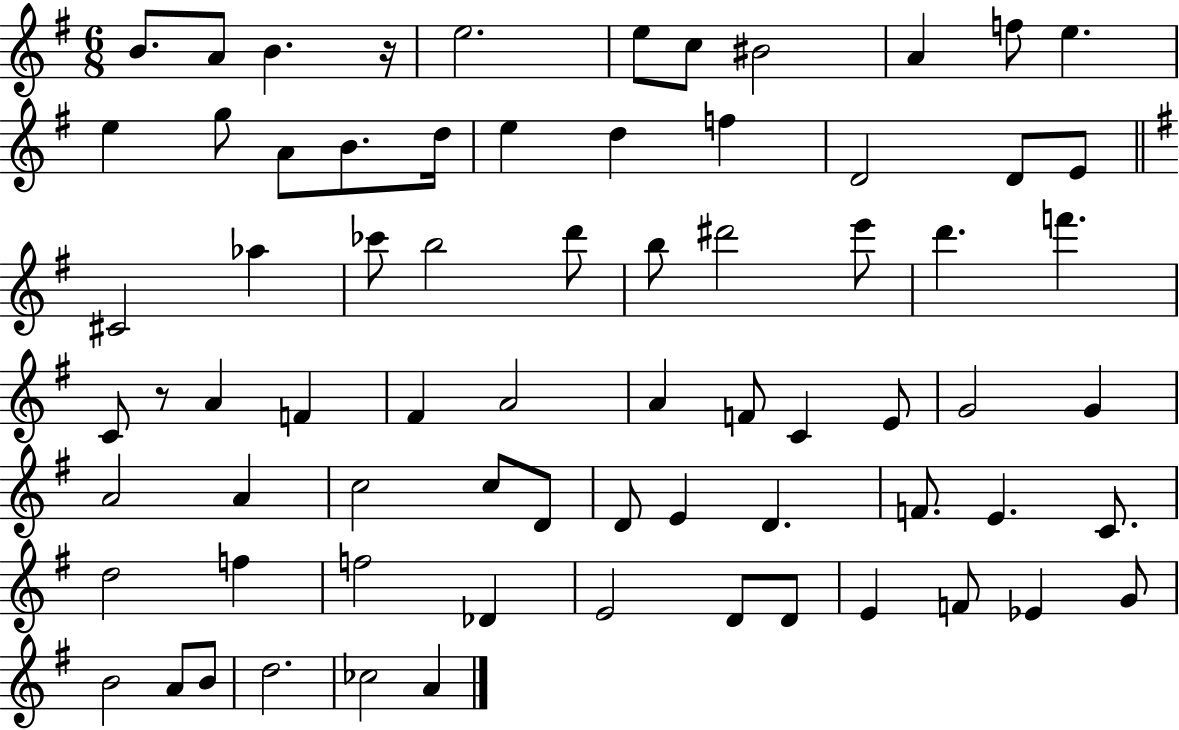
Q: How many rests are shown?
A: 2